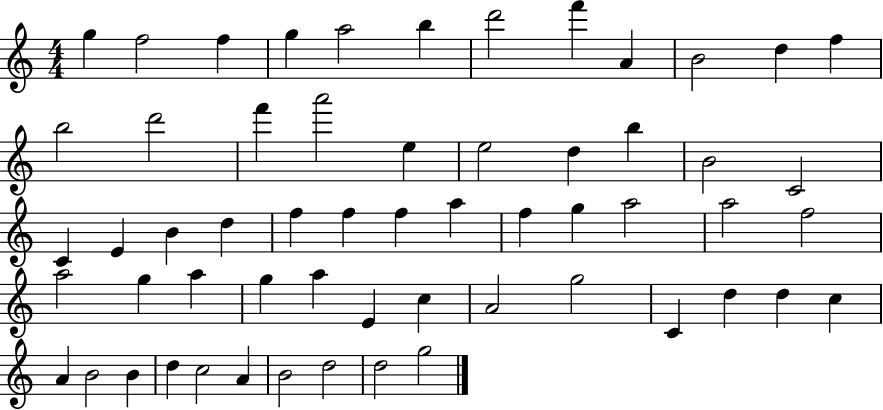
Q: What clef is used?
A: treble